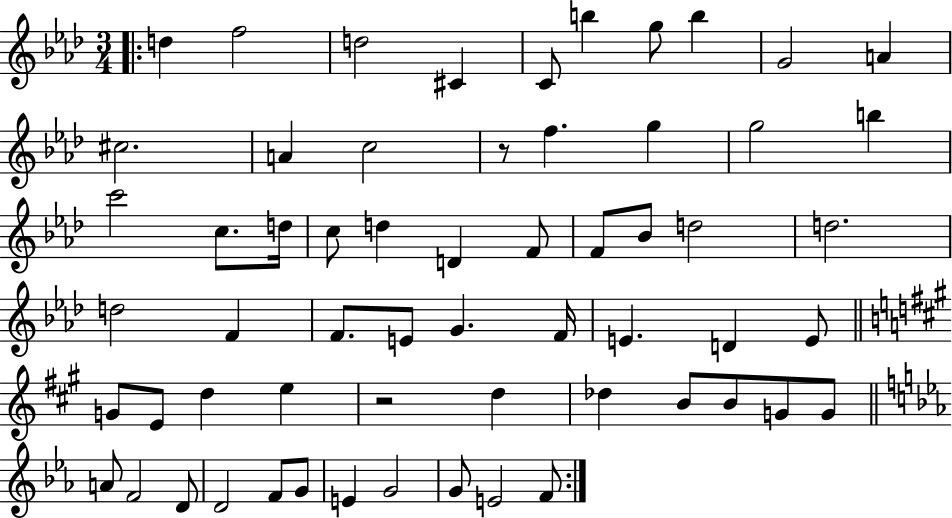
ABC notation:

X:1
T:
M:3/4
L:1/8
K:Ab
|: =d2 f4 | =d4 ^C2 | C =b2 g =b2 | G4 =A2 |
^c6 | =A2 c4 | z f3 g2 | g4 =b2 |
c'4 c3/2 =d/2 | c =d2 =D2 F | F B =d4 | =d6 |
=d4 F2 | F3/2 =E G3 F/2 | =E3 =D2 =E ||
K:A
=G E d2 e2 | z4 d2 | _d2 B B =G =G ||
K:Eb
=A F4 D | D4 F G | =E2 G4 | G =E4 F :|